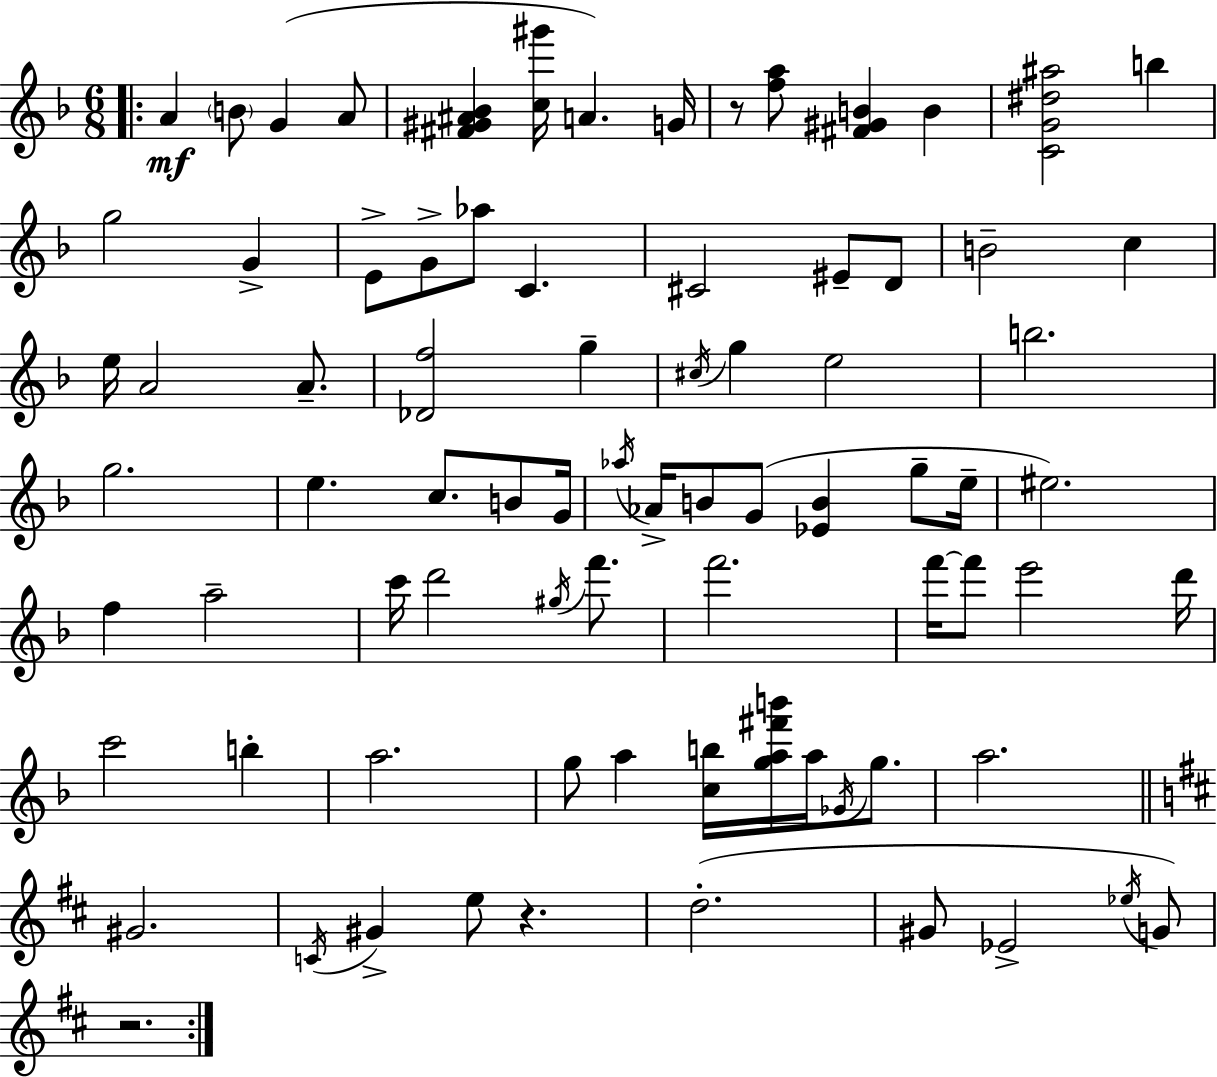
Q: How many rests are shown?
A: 3